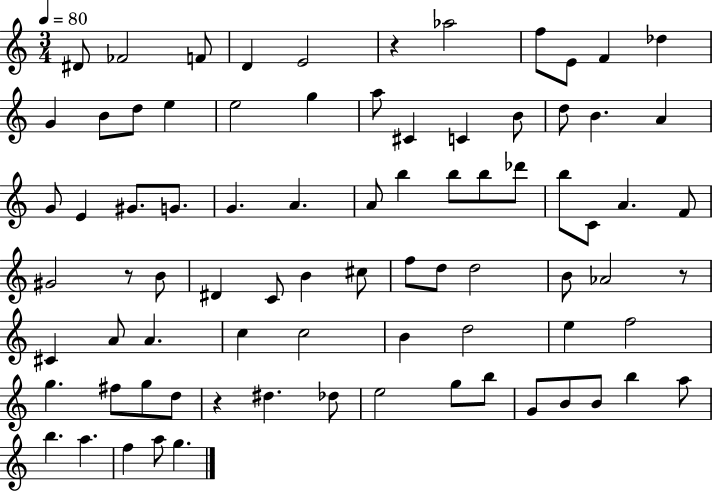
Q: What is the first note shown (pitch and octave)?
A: D#4